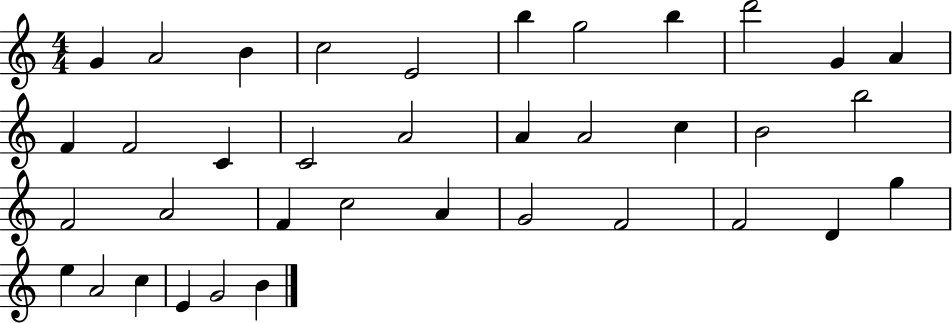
{
  \clef treble
  \numericTimeSignature
  \time 4/4
  \key c \major
  g'4 a'2 b'4 | c''2 e'2 | b''4 g''2 b''4 | d'''2 g'4 a'4 | \break f'4 f'2 c'4 | c'2 a'2 | a'4 a'2 c''4 | b'2 b''2 | \break f'2 a'2 | f'4 c''2 a'4 | g'2 f'2 | f'2 d'4 g''4 | \break e''4 a'2 c''4 | e'4 g'2 b'4 | \bar "|."
}